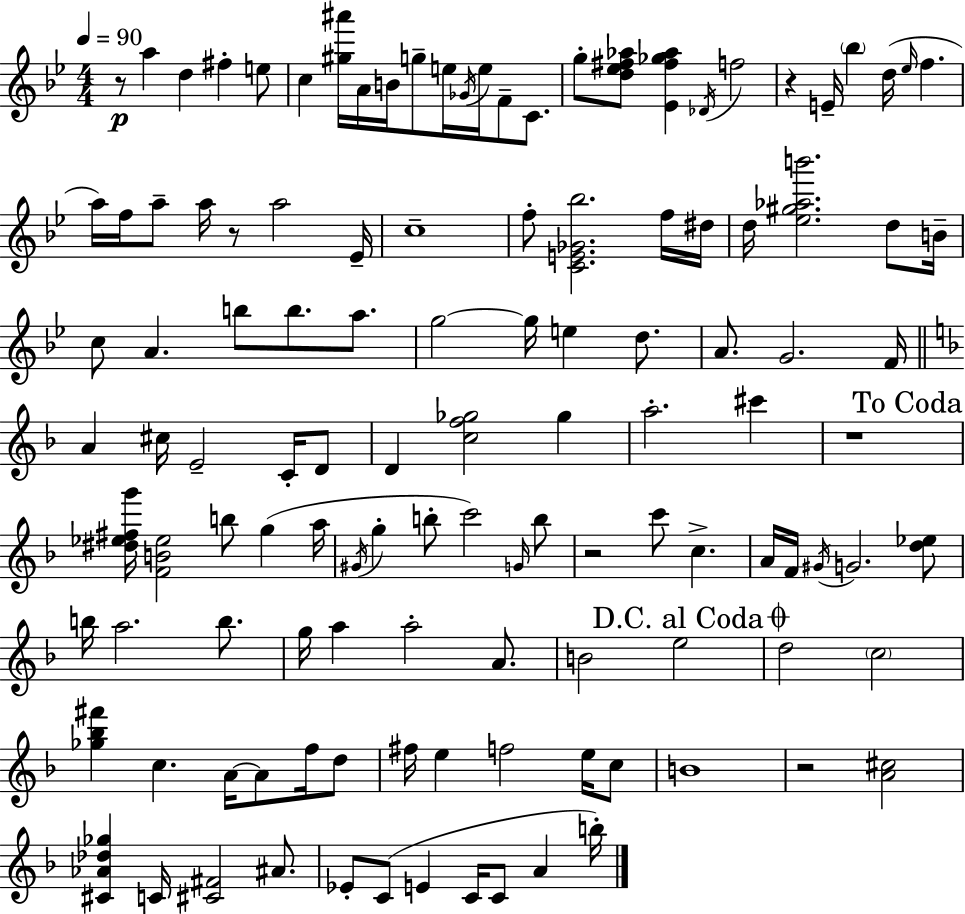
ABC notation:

X:1
T:
M:4/4
L:1/8
Q:1/4=90
K:Bb
!p!z a2 d2 .^f2 =e | c2 [^g^a']/2 =A/2 =B/2 !tenuto!=g =e/2 {/_G/2} =e/2 !tenuto!F C3/2 | .g [de^f_a] [E^f_g_a]2 {/_D/2} =f4 | z2 !tenuto!=E/2 b2 (d/2 {_e/2} f3 |
a/2) f/2 !tenuto!a a/2 z a4 !tenuto!E/2 | !tenuto!c8 | .f [C=E_Gb]6 f/2 ^d/2 | d/2 [e^g_a=b']6 d !tenuto!=B/2 |
c A3 =b =b3/2 a3/2 | g4- g/2 =e2 d3/2 | A3/2 G6 F/2 ||
K:F
A2 ^c/2 !tenuto!E4 .=C/2 D | D2 [cf_g]4 _g2 | .a6 ^c'2 | z8 "^To Coda"|
[^d_e^fg']/2 [=F=B_e]4 =b (g2 a/2 | {/^G/2} .=g2 .=b c'4) {=G/2} =b | z4 c' !accent!c3 | A/2 F/2 {/^G/2} =G6 [d_e] |
=b/2 a6 =b3/2 | g/2 a2 .a4 A3/2 | =B4 e4 "^D.C. al Coda"| !coda!d4 c4 |
[_gb^f']2 c3 A/2- A =f/2 d | ^f/2 e2 =f4 e/2 c | =B8 | z4 [A^c]4 |
[^C_A_d_g]2 =C/2 [^C^F]4 ^A3/2 | ._E (C =E2 C/2 C A2 .=b/2) |]